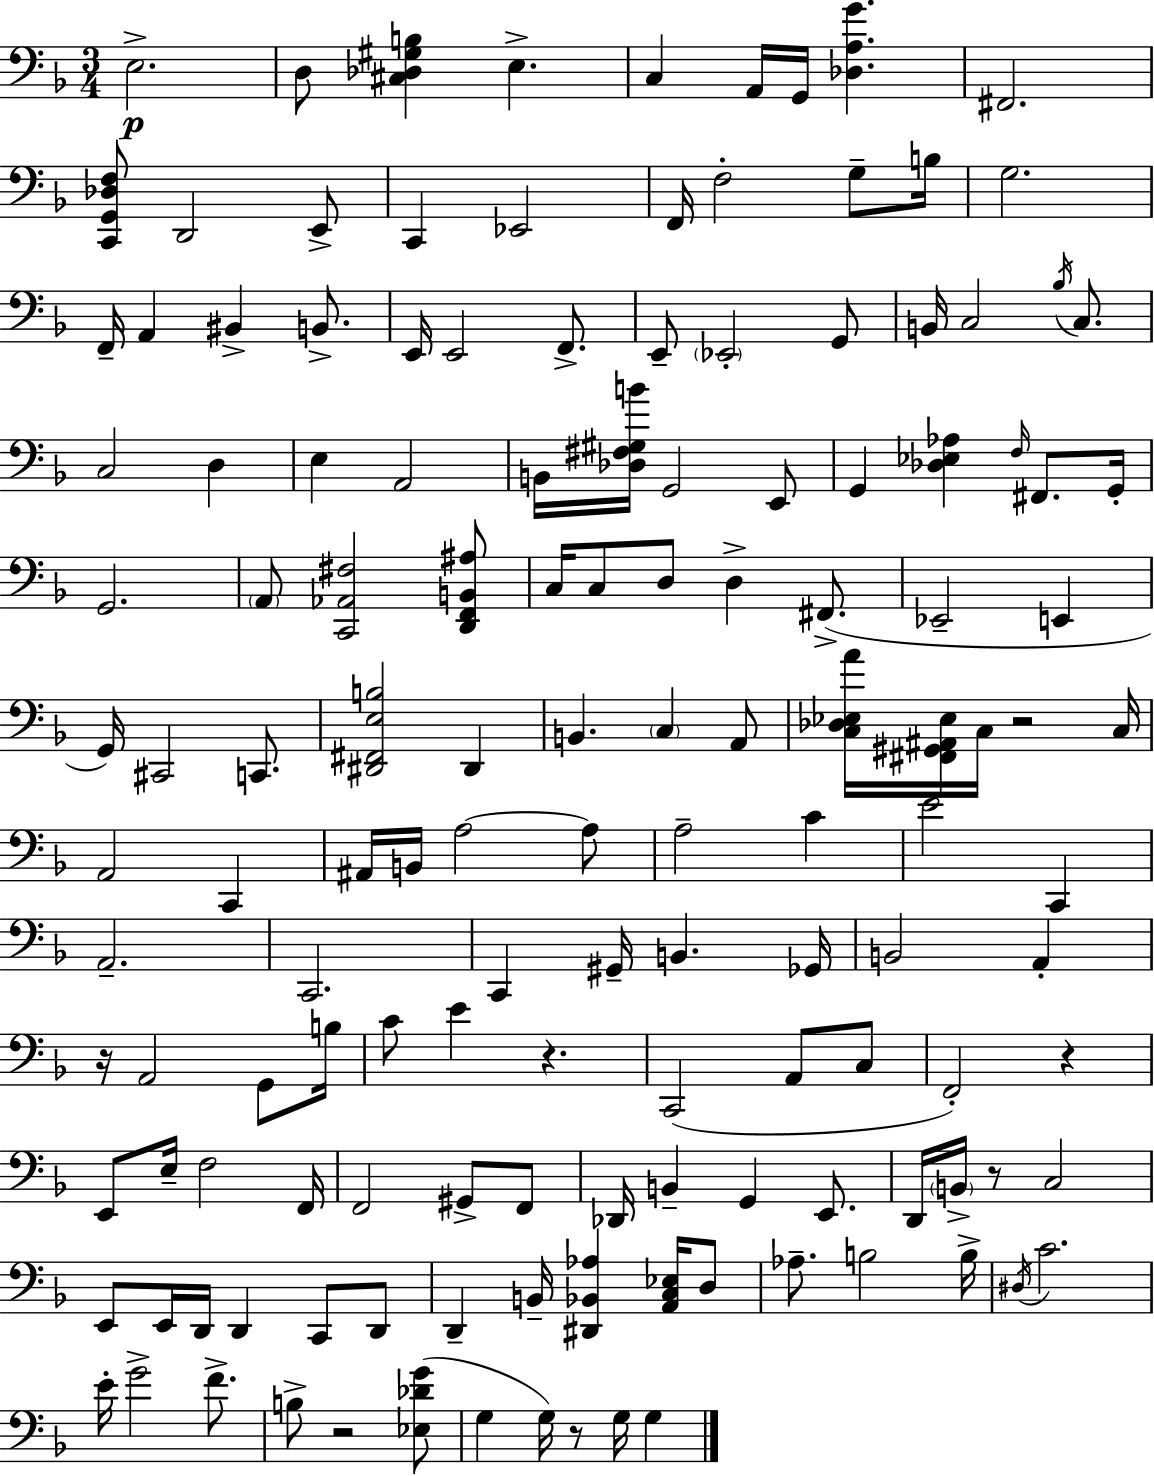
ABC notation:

X:1
T:
M:3/4
L:1/8
K:F clef=bass
!p!!accent!E,6 | D, [^C,_D,^G,=B,]2 !accent!E,3 | C,2 A,,/2 G,,/2 [_D,A,G]3 | ^F,,6 |
[C,,G,,_D,F,] =D,,4 !accent!E,, | C,,2 _E,,4 | F,,/2 .F,4 !tenuto!G, =B,/2 | G,6 |
!tenuto!F,,/2 A,,2 !accent!^B,,2 !accent!=B,,3/2 | E,,/2 E,,4 !accent!F,,3/2 | !tenuto!E,, ._E,,4 G,, | =B,,/2 C,4 {/_B,/2} C,3/2 |
C,4 D,2 | E,2 A,,4 | =B,,/2 [_D,^F,^G,=B]/2 =G,,4 E,, | G,,2 [_D,_E,_A,]2 {F,/2} ^F,,3/2 .G,,/2 |
G,,6 | A,, [C,,_A,,^F,]4 [D,,=F,,=B,,^A,] | C,/2 C, D, !accent!D,2 (!accent!^F,,3/2 | !tenuto!_E,,4 =E,,2 |
G,,/2) ^C,,4 =C,,3/2 | [^D,,^F,,E,=B,]4 ^D,,2 | =B,,3 C,2 A,, | [C,_D,_E,A]/2 [^F,,^G,,^A,,_E,]/2 C,/2 z4 C,/2 |
A,,4 C,,2 | ^A,,/2 =B,,/2 =A,4- =A, | !tenuto!A,4 C2 | E4 C,,2 |
!tenuto!A,,6 | C,,6 | C,,2 !tenuto!^G,,/2 =B,,3 _G,,/2 | =B,,4 .A,,2 |
z/2 A,,4 G,, =B,/2 | C E2 z3 | (C,,4 A,, C, | .F,,4) z2 |
E,, !tenuto!E,/2 F,4 F,,/2 | F,,4 !accent!^G,, F,, | _D,,/2 !tenuto!=B,,2 G,,2 E,,3/2 | D,,/2 !accent!=B,,/2 z C,4 |
E,, E,,/2 D,,/2 D,,2 C,, D,, | !tenuto!D,,2 !tenuto!=B,,/2 [^D,,_B,,_A,]2 [=A,,C,_E,]/2 =D, | !tenuto!_A,3/2 =B,4 !accent!=B,/2 | {/^D,/2} C6 |
.E/2 !accent!G4 !accent!F3/2 | !accent!=B, z4 ([_E,_DG] | G,2 G,/2) z G,/2 G,2 |]